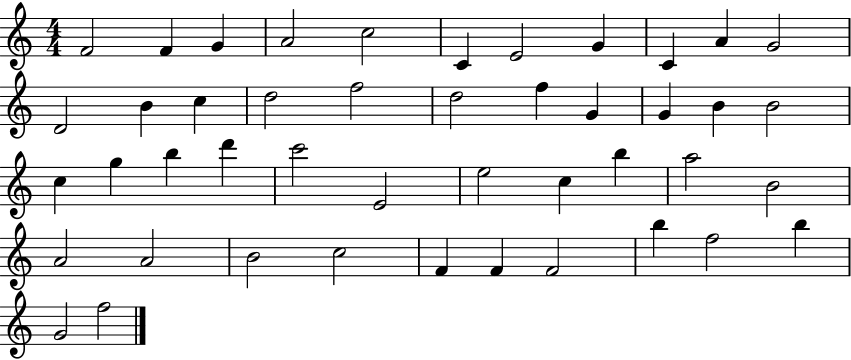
X:1
T:
M:4/4
L:1/8
K:C
F4 F2 G2 | A4 c4 | C2 E4 G2 | C2 A2 G4 |
D4 B2 c2 | d4 f4 | d4 f2 G2 | G2 B2 B4 |
c2 g2 b2 d'2 | c'4 E4 | e4 c2 b2 | a4 B4 |
A4 A4 | B4 c4 | F2 F2 F4 | b2 f4 b2 |
G4 f4 |]